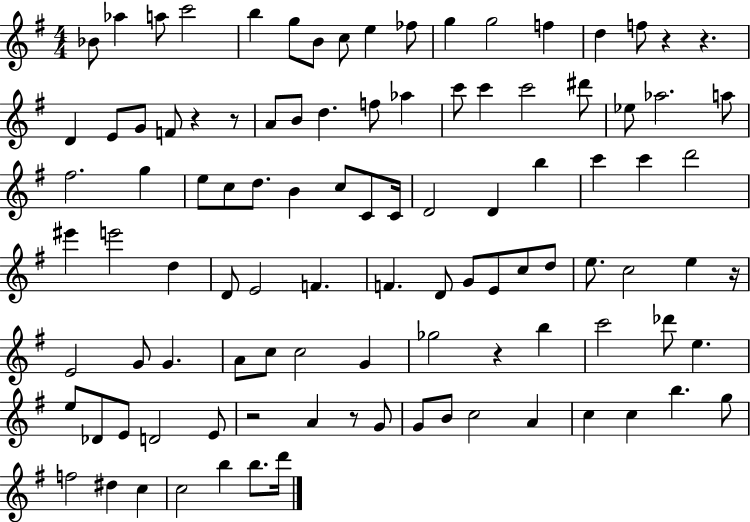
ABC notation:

X:1
T:
M:4/4
L:1/8
K:G
_B _a2 =a c'4 | b2 g B c e2 _f | g2 g4 =f2 | d2 =f z2 z3 |
D2 E G =F z2 z | A B d3 =f _a2 | c' c'2 c'4 ^d' | _e _a6 =a |
f6 g2 | e c d3/2 B2 c C C/2 | D4 D2 b2 | c'2 c'2 d'4 |
^e'2 =e'4 d2 | D E4 =F3 | =F3 D G E c d | e3/2 c4 e2 z/2 |
E4 G G3 | A c c4 G2 | _g4 z2 b2 | c'4 _d' e3 |
e _D E =D4 E | z4 A2 z G | G B c4 A2 | c2 c2 b3 g |
=f4 ^d2 c2 | c4 b2 b3/2 d'/2 |]